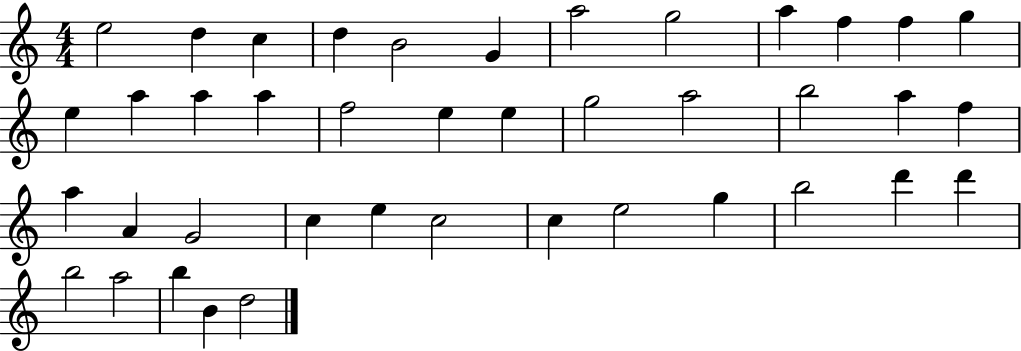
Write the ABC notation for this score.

X:1
T:
M:4/4
L:1/8
K:C
e4 d2 c2 | d2 B4 G2 | a4 g4 | a2 f2 f2 g2 |
e2 a2 a2 a2 | f4 e2 e2 | g4 a4 | b4 a2 f2 |
a2 A2 G4 | c2 e2 c4 | c2 e4 g2 | b4 d'2 d'2 |
b4 a4 | b2 B2 d4 |]